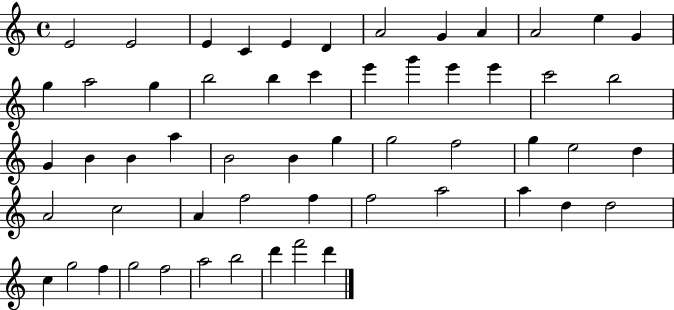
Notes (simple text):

E4/h E4/h E4/q C4/q E4/q D4/q A4/h G4/q A4/q A4/h E5/q G4/q G5/q A5/h G5/q B5/h B5/q C6/q E6/q G6/q E6/q E6/q C6/h B5/h G4/q B4/q B4/q A5/q B4/h B4/q G5/q G5/h F5/h G5/q E5/h D5/q A4/h C5/h A4/q F5/h F5/q F5/h A5/h A5/q D5/q D5/h C5/q G5/h F5/q G5/h F5/h A5/h B5/h D6/q F6/h D6/q